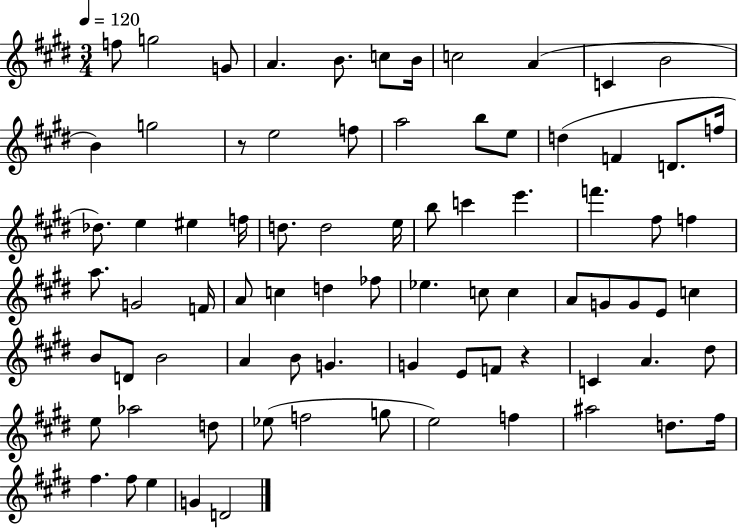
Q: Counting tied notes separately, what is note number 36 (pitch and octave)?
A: A5